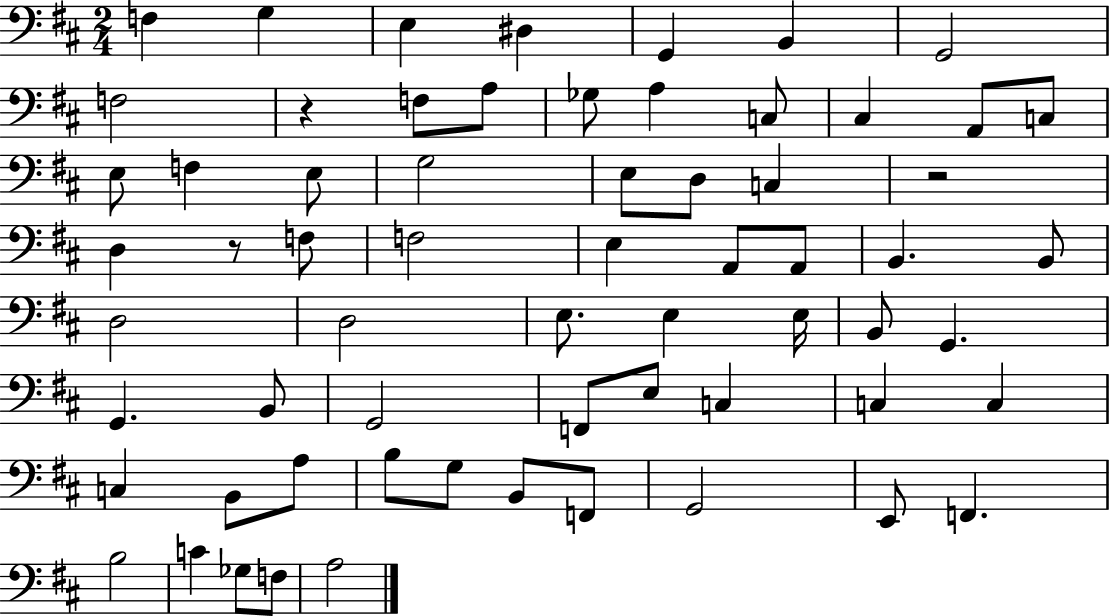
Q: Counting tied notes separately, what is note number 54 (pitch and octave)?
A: G2